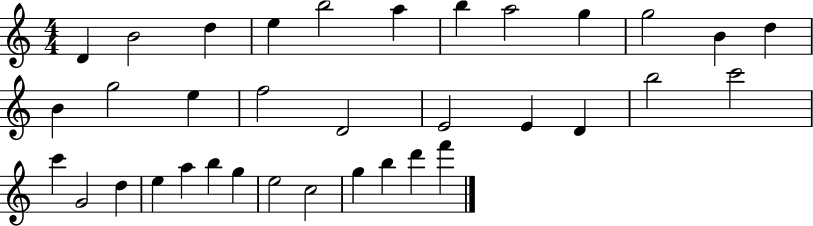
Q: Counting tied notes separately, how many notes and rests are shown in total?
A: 35